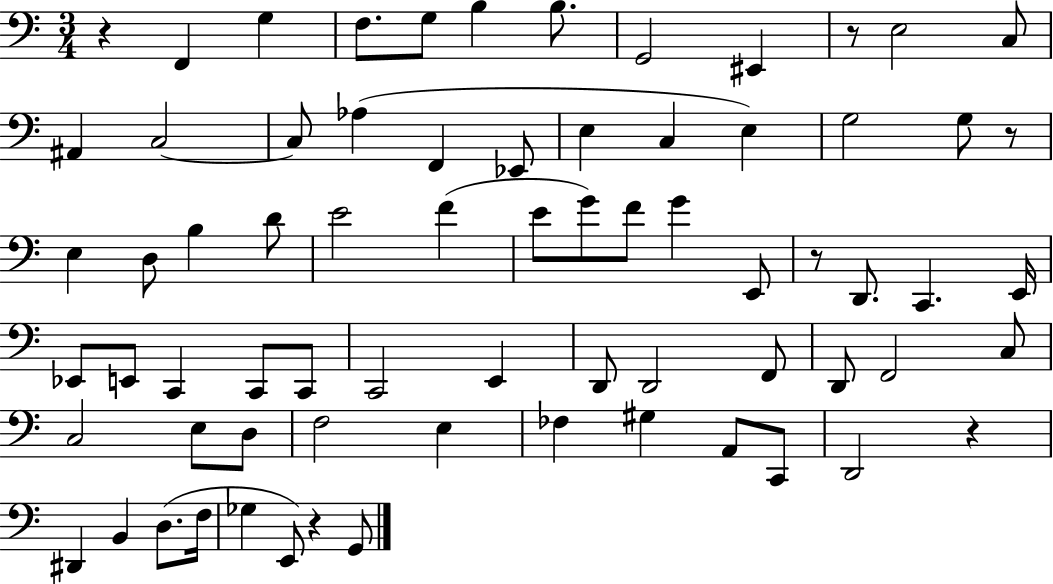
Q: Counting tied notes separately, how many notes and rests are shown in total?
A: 71